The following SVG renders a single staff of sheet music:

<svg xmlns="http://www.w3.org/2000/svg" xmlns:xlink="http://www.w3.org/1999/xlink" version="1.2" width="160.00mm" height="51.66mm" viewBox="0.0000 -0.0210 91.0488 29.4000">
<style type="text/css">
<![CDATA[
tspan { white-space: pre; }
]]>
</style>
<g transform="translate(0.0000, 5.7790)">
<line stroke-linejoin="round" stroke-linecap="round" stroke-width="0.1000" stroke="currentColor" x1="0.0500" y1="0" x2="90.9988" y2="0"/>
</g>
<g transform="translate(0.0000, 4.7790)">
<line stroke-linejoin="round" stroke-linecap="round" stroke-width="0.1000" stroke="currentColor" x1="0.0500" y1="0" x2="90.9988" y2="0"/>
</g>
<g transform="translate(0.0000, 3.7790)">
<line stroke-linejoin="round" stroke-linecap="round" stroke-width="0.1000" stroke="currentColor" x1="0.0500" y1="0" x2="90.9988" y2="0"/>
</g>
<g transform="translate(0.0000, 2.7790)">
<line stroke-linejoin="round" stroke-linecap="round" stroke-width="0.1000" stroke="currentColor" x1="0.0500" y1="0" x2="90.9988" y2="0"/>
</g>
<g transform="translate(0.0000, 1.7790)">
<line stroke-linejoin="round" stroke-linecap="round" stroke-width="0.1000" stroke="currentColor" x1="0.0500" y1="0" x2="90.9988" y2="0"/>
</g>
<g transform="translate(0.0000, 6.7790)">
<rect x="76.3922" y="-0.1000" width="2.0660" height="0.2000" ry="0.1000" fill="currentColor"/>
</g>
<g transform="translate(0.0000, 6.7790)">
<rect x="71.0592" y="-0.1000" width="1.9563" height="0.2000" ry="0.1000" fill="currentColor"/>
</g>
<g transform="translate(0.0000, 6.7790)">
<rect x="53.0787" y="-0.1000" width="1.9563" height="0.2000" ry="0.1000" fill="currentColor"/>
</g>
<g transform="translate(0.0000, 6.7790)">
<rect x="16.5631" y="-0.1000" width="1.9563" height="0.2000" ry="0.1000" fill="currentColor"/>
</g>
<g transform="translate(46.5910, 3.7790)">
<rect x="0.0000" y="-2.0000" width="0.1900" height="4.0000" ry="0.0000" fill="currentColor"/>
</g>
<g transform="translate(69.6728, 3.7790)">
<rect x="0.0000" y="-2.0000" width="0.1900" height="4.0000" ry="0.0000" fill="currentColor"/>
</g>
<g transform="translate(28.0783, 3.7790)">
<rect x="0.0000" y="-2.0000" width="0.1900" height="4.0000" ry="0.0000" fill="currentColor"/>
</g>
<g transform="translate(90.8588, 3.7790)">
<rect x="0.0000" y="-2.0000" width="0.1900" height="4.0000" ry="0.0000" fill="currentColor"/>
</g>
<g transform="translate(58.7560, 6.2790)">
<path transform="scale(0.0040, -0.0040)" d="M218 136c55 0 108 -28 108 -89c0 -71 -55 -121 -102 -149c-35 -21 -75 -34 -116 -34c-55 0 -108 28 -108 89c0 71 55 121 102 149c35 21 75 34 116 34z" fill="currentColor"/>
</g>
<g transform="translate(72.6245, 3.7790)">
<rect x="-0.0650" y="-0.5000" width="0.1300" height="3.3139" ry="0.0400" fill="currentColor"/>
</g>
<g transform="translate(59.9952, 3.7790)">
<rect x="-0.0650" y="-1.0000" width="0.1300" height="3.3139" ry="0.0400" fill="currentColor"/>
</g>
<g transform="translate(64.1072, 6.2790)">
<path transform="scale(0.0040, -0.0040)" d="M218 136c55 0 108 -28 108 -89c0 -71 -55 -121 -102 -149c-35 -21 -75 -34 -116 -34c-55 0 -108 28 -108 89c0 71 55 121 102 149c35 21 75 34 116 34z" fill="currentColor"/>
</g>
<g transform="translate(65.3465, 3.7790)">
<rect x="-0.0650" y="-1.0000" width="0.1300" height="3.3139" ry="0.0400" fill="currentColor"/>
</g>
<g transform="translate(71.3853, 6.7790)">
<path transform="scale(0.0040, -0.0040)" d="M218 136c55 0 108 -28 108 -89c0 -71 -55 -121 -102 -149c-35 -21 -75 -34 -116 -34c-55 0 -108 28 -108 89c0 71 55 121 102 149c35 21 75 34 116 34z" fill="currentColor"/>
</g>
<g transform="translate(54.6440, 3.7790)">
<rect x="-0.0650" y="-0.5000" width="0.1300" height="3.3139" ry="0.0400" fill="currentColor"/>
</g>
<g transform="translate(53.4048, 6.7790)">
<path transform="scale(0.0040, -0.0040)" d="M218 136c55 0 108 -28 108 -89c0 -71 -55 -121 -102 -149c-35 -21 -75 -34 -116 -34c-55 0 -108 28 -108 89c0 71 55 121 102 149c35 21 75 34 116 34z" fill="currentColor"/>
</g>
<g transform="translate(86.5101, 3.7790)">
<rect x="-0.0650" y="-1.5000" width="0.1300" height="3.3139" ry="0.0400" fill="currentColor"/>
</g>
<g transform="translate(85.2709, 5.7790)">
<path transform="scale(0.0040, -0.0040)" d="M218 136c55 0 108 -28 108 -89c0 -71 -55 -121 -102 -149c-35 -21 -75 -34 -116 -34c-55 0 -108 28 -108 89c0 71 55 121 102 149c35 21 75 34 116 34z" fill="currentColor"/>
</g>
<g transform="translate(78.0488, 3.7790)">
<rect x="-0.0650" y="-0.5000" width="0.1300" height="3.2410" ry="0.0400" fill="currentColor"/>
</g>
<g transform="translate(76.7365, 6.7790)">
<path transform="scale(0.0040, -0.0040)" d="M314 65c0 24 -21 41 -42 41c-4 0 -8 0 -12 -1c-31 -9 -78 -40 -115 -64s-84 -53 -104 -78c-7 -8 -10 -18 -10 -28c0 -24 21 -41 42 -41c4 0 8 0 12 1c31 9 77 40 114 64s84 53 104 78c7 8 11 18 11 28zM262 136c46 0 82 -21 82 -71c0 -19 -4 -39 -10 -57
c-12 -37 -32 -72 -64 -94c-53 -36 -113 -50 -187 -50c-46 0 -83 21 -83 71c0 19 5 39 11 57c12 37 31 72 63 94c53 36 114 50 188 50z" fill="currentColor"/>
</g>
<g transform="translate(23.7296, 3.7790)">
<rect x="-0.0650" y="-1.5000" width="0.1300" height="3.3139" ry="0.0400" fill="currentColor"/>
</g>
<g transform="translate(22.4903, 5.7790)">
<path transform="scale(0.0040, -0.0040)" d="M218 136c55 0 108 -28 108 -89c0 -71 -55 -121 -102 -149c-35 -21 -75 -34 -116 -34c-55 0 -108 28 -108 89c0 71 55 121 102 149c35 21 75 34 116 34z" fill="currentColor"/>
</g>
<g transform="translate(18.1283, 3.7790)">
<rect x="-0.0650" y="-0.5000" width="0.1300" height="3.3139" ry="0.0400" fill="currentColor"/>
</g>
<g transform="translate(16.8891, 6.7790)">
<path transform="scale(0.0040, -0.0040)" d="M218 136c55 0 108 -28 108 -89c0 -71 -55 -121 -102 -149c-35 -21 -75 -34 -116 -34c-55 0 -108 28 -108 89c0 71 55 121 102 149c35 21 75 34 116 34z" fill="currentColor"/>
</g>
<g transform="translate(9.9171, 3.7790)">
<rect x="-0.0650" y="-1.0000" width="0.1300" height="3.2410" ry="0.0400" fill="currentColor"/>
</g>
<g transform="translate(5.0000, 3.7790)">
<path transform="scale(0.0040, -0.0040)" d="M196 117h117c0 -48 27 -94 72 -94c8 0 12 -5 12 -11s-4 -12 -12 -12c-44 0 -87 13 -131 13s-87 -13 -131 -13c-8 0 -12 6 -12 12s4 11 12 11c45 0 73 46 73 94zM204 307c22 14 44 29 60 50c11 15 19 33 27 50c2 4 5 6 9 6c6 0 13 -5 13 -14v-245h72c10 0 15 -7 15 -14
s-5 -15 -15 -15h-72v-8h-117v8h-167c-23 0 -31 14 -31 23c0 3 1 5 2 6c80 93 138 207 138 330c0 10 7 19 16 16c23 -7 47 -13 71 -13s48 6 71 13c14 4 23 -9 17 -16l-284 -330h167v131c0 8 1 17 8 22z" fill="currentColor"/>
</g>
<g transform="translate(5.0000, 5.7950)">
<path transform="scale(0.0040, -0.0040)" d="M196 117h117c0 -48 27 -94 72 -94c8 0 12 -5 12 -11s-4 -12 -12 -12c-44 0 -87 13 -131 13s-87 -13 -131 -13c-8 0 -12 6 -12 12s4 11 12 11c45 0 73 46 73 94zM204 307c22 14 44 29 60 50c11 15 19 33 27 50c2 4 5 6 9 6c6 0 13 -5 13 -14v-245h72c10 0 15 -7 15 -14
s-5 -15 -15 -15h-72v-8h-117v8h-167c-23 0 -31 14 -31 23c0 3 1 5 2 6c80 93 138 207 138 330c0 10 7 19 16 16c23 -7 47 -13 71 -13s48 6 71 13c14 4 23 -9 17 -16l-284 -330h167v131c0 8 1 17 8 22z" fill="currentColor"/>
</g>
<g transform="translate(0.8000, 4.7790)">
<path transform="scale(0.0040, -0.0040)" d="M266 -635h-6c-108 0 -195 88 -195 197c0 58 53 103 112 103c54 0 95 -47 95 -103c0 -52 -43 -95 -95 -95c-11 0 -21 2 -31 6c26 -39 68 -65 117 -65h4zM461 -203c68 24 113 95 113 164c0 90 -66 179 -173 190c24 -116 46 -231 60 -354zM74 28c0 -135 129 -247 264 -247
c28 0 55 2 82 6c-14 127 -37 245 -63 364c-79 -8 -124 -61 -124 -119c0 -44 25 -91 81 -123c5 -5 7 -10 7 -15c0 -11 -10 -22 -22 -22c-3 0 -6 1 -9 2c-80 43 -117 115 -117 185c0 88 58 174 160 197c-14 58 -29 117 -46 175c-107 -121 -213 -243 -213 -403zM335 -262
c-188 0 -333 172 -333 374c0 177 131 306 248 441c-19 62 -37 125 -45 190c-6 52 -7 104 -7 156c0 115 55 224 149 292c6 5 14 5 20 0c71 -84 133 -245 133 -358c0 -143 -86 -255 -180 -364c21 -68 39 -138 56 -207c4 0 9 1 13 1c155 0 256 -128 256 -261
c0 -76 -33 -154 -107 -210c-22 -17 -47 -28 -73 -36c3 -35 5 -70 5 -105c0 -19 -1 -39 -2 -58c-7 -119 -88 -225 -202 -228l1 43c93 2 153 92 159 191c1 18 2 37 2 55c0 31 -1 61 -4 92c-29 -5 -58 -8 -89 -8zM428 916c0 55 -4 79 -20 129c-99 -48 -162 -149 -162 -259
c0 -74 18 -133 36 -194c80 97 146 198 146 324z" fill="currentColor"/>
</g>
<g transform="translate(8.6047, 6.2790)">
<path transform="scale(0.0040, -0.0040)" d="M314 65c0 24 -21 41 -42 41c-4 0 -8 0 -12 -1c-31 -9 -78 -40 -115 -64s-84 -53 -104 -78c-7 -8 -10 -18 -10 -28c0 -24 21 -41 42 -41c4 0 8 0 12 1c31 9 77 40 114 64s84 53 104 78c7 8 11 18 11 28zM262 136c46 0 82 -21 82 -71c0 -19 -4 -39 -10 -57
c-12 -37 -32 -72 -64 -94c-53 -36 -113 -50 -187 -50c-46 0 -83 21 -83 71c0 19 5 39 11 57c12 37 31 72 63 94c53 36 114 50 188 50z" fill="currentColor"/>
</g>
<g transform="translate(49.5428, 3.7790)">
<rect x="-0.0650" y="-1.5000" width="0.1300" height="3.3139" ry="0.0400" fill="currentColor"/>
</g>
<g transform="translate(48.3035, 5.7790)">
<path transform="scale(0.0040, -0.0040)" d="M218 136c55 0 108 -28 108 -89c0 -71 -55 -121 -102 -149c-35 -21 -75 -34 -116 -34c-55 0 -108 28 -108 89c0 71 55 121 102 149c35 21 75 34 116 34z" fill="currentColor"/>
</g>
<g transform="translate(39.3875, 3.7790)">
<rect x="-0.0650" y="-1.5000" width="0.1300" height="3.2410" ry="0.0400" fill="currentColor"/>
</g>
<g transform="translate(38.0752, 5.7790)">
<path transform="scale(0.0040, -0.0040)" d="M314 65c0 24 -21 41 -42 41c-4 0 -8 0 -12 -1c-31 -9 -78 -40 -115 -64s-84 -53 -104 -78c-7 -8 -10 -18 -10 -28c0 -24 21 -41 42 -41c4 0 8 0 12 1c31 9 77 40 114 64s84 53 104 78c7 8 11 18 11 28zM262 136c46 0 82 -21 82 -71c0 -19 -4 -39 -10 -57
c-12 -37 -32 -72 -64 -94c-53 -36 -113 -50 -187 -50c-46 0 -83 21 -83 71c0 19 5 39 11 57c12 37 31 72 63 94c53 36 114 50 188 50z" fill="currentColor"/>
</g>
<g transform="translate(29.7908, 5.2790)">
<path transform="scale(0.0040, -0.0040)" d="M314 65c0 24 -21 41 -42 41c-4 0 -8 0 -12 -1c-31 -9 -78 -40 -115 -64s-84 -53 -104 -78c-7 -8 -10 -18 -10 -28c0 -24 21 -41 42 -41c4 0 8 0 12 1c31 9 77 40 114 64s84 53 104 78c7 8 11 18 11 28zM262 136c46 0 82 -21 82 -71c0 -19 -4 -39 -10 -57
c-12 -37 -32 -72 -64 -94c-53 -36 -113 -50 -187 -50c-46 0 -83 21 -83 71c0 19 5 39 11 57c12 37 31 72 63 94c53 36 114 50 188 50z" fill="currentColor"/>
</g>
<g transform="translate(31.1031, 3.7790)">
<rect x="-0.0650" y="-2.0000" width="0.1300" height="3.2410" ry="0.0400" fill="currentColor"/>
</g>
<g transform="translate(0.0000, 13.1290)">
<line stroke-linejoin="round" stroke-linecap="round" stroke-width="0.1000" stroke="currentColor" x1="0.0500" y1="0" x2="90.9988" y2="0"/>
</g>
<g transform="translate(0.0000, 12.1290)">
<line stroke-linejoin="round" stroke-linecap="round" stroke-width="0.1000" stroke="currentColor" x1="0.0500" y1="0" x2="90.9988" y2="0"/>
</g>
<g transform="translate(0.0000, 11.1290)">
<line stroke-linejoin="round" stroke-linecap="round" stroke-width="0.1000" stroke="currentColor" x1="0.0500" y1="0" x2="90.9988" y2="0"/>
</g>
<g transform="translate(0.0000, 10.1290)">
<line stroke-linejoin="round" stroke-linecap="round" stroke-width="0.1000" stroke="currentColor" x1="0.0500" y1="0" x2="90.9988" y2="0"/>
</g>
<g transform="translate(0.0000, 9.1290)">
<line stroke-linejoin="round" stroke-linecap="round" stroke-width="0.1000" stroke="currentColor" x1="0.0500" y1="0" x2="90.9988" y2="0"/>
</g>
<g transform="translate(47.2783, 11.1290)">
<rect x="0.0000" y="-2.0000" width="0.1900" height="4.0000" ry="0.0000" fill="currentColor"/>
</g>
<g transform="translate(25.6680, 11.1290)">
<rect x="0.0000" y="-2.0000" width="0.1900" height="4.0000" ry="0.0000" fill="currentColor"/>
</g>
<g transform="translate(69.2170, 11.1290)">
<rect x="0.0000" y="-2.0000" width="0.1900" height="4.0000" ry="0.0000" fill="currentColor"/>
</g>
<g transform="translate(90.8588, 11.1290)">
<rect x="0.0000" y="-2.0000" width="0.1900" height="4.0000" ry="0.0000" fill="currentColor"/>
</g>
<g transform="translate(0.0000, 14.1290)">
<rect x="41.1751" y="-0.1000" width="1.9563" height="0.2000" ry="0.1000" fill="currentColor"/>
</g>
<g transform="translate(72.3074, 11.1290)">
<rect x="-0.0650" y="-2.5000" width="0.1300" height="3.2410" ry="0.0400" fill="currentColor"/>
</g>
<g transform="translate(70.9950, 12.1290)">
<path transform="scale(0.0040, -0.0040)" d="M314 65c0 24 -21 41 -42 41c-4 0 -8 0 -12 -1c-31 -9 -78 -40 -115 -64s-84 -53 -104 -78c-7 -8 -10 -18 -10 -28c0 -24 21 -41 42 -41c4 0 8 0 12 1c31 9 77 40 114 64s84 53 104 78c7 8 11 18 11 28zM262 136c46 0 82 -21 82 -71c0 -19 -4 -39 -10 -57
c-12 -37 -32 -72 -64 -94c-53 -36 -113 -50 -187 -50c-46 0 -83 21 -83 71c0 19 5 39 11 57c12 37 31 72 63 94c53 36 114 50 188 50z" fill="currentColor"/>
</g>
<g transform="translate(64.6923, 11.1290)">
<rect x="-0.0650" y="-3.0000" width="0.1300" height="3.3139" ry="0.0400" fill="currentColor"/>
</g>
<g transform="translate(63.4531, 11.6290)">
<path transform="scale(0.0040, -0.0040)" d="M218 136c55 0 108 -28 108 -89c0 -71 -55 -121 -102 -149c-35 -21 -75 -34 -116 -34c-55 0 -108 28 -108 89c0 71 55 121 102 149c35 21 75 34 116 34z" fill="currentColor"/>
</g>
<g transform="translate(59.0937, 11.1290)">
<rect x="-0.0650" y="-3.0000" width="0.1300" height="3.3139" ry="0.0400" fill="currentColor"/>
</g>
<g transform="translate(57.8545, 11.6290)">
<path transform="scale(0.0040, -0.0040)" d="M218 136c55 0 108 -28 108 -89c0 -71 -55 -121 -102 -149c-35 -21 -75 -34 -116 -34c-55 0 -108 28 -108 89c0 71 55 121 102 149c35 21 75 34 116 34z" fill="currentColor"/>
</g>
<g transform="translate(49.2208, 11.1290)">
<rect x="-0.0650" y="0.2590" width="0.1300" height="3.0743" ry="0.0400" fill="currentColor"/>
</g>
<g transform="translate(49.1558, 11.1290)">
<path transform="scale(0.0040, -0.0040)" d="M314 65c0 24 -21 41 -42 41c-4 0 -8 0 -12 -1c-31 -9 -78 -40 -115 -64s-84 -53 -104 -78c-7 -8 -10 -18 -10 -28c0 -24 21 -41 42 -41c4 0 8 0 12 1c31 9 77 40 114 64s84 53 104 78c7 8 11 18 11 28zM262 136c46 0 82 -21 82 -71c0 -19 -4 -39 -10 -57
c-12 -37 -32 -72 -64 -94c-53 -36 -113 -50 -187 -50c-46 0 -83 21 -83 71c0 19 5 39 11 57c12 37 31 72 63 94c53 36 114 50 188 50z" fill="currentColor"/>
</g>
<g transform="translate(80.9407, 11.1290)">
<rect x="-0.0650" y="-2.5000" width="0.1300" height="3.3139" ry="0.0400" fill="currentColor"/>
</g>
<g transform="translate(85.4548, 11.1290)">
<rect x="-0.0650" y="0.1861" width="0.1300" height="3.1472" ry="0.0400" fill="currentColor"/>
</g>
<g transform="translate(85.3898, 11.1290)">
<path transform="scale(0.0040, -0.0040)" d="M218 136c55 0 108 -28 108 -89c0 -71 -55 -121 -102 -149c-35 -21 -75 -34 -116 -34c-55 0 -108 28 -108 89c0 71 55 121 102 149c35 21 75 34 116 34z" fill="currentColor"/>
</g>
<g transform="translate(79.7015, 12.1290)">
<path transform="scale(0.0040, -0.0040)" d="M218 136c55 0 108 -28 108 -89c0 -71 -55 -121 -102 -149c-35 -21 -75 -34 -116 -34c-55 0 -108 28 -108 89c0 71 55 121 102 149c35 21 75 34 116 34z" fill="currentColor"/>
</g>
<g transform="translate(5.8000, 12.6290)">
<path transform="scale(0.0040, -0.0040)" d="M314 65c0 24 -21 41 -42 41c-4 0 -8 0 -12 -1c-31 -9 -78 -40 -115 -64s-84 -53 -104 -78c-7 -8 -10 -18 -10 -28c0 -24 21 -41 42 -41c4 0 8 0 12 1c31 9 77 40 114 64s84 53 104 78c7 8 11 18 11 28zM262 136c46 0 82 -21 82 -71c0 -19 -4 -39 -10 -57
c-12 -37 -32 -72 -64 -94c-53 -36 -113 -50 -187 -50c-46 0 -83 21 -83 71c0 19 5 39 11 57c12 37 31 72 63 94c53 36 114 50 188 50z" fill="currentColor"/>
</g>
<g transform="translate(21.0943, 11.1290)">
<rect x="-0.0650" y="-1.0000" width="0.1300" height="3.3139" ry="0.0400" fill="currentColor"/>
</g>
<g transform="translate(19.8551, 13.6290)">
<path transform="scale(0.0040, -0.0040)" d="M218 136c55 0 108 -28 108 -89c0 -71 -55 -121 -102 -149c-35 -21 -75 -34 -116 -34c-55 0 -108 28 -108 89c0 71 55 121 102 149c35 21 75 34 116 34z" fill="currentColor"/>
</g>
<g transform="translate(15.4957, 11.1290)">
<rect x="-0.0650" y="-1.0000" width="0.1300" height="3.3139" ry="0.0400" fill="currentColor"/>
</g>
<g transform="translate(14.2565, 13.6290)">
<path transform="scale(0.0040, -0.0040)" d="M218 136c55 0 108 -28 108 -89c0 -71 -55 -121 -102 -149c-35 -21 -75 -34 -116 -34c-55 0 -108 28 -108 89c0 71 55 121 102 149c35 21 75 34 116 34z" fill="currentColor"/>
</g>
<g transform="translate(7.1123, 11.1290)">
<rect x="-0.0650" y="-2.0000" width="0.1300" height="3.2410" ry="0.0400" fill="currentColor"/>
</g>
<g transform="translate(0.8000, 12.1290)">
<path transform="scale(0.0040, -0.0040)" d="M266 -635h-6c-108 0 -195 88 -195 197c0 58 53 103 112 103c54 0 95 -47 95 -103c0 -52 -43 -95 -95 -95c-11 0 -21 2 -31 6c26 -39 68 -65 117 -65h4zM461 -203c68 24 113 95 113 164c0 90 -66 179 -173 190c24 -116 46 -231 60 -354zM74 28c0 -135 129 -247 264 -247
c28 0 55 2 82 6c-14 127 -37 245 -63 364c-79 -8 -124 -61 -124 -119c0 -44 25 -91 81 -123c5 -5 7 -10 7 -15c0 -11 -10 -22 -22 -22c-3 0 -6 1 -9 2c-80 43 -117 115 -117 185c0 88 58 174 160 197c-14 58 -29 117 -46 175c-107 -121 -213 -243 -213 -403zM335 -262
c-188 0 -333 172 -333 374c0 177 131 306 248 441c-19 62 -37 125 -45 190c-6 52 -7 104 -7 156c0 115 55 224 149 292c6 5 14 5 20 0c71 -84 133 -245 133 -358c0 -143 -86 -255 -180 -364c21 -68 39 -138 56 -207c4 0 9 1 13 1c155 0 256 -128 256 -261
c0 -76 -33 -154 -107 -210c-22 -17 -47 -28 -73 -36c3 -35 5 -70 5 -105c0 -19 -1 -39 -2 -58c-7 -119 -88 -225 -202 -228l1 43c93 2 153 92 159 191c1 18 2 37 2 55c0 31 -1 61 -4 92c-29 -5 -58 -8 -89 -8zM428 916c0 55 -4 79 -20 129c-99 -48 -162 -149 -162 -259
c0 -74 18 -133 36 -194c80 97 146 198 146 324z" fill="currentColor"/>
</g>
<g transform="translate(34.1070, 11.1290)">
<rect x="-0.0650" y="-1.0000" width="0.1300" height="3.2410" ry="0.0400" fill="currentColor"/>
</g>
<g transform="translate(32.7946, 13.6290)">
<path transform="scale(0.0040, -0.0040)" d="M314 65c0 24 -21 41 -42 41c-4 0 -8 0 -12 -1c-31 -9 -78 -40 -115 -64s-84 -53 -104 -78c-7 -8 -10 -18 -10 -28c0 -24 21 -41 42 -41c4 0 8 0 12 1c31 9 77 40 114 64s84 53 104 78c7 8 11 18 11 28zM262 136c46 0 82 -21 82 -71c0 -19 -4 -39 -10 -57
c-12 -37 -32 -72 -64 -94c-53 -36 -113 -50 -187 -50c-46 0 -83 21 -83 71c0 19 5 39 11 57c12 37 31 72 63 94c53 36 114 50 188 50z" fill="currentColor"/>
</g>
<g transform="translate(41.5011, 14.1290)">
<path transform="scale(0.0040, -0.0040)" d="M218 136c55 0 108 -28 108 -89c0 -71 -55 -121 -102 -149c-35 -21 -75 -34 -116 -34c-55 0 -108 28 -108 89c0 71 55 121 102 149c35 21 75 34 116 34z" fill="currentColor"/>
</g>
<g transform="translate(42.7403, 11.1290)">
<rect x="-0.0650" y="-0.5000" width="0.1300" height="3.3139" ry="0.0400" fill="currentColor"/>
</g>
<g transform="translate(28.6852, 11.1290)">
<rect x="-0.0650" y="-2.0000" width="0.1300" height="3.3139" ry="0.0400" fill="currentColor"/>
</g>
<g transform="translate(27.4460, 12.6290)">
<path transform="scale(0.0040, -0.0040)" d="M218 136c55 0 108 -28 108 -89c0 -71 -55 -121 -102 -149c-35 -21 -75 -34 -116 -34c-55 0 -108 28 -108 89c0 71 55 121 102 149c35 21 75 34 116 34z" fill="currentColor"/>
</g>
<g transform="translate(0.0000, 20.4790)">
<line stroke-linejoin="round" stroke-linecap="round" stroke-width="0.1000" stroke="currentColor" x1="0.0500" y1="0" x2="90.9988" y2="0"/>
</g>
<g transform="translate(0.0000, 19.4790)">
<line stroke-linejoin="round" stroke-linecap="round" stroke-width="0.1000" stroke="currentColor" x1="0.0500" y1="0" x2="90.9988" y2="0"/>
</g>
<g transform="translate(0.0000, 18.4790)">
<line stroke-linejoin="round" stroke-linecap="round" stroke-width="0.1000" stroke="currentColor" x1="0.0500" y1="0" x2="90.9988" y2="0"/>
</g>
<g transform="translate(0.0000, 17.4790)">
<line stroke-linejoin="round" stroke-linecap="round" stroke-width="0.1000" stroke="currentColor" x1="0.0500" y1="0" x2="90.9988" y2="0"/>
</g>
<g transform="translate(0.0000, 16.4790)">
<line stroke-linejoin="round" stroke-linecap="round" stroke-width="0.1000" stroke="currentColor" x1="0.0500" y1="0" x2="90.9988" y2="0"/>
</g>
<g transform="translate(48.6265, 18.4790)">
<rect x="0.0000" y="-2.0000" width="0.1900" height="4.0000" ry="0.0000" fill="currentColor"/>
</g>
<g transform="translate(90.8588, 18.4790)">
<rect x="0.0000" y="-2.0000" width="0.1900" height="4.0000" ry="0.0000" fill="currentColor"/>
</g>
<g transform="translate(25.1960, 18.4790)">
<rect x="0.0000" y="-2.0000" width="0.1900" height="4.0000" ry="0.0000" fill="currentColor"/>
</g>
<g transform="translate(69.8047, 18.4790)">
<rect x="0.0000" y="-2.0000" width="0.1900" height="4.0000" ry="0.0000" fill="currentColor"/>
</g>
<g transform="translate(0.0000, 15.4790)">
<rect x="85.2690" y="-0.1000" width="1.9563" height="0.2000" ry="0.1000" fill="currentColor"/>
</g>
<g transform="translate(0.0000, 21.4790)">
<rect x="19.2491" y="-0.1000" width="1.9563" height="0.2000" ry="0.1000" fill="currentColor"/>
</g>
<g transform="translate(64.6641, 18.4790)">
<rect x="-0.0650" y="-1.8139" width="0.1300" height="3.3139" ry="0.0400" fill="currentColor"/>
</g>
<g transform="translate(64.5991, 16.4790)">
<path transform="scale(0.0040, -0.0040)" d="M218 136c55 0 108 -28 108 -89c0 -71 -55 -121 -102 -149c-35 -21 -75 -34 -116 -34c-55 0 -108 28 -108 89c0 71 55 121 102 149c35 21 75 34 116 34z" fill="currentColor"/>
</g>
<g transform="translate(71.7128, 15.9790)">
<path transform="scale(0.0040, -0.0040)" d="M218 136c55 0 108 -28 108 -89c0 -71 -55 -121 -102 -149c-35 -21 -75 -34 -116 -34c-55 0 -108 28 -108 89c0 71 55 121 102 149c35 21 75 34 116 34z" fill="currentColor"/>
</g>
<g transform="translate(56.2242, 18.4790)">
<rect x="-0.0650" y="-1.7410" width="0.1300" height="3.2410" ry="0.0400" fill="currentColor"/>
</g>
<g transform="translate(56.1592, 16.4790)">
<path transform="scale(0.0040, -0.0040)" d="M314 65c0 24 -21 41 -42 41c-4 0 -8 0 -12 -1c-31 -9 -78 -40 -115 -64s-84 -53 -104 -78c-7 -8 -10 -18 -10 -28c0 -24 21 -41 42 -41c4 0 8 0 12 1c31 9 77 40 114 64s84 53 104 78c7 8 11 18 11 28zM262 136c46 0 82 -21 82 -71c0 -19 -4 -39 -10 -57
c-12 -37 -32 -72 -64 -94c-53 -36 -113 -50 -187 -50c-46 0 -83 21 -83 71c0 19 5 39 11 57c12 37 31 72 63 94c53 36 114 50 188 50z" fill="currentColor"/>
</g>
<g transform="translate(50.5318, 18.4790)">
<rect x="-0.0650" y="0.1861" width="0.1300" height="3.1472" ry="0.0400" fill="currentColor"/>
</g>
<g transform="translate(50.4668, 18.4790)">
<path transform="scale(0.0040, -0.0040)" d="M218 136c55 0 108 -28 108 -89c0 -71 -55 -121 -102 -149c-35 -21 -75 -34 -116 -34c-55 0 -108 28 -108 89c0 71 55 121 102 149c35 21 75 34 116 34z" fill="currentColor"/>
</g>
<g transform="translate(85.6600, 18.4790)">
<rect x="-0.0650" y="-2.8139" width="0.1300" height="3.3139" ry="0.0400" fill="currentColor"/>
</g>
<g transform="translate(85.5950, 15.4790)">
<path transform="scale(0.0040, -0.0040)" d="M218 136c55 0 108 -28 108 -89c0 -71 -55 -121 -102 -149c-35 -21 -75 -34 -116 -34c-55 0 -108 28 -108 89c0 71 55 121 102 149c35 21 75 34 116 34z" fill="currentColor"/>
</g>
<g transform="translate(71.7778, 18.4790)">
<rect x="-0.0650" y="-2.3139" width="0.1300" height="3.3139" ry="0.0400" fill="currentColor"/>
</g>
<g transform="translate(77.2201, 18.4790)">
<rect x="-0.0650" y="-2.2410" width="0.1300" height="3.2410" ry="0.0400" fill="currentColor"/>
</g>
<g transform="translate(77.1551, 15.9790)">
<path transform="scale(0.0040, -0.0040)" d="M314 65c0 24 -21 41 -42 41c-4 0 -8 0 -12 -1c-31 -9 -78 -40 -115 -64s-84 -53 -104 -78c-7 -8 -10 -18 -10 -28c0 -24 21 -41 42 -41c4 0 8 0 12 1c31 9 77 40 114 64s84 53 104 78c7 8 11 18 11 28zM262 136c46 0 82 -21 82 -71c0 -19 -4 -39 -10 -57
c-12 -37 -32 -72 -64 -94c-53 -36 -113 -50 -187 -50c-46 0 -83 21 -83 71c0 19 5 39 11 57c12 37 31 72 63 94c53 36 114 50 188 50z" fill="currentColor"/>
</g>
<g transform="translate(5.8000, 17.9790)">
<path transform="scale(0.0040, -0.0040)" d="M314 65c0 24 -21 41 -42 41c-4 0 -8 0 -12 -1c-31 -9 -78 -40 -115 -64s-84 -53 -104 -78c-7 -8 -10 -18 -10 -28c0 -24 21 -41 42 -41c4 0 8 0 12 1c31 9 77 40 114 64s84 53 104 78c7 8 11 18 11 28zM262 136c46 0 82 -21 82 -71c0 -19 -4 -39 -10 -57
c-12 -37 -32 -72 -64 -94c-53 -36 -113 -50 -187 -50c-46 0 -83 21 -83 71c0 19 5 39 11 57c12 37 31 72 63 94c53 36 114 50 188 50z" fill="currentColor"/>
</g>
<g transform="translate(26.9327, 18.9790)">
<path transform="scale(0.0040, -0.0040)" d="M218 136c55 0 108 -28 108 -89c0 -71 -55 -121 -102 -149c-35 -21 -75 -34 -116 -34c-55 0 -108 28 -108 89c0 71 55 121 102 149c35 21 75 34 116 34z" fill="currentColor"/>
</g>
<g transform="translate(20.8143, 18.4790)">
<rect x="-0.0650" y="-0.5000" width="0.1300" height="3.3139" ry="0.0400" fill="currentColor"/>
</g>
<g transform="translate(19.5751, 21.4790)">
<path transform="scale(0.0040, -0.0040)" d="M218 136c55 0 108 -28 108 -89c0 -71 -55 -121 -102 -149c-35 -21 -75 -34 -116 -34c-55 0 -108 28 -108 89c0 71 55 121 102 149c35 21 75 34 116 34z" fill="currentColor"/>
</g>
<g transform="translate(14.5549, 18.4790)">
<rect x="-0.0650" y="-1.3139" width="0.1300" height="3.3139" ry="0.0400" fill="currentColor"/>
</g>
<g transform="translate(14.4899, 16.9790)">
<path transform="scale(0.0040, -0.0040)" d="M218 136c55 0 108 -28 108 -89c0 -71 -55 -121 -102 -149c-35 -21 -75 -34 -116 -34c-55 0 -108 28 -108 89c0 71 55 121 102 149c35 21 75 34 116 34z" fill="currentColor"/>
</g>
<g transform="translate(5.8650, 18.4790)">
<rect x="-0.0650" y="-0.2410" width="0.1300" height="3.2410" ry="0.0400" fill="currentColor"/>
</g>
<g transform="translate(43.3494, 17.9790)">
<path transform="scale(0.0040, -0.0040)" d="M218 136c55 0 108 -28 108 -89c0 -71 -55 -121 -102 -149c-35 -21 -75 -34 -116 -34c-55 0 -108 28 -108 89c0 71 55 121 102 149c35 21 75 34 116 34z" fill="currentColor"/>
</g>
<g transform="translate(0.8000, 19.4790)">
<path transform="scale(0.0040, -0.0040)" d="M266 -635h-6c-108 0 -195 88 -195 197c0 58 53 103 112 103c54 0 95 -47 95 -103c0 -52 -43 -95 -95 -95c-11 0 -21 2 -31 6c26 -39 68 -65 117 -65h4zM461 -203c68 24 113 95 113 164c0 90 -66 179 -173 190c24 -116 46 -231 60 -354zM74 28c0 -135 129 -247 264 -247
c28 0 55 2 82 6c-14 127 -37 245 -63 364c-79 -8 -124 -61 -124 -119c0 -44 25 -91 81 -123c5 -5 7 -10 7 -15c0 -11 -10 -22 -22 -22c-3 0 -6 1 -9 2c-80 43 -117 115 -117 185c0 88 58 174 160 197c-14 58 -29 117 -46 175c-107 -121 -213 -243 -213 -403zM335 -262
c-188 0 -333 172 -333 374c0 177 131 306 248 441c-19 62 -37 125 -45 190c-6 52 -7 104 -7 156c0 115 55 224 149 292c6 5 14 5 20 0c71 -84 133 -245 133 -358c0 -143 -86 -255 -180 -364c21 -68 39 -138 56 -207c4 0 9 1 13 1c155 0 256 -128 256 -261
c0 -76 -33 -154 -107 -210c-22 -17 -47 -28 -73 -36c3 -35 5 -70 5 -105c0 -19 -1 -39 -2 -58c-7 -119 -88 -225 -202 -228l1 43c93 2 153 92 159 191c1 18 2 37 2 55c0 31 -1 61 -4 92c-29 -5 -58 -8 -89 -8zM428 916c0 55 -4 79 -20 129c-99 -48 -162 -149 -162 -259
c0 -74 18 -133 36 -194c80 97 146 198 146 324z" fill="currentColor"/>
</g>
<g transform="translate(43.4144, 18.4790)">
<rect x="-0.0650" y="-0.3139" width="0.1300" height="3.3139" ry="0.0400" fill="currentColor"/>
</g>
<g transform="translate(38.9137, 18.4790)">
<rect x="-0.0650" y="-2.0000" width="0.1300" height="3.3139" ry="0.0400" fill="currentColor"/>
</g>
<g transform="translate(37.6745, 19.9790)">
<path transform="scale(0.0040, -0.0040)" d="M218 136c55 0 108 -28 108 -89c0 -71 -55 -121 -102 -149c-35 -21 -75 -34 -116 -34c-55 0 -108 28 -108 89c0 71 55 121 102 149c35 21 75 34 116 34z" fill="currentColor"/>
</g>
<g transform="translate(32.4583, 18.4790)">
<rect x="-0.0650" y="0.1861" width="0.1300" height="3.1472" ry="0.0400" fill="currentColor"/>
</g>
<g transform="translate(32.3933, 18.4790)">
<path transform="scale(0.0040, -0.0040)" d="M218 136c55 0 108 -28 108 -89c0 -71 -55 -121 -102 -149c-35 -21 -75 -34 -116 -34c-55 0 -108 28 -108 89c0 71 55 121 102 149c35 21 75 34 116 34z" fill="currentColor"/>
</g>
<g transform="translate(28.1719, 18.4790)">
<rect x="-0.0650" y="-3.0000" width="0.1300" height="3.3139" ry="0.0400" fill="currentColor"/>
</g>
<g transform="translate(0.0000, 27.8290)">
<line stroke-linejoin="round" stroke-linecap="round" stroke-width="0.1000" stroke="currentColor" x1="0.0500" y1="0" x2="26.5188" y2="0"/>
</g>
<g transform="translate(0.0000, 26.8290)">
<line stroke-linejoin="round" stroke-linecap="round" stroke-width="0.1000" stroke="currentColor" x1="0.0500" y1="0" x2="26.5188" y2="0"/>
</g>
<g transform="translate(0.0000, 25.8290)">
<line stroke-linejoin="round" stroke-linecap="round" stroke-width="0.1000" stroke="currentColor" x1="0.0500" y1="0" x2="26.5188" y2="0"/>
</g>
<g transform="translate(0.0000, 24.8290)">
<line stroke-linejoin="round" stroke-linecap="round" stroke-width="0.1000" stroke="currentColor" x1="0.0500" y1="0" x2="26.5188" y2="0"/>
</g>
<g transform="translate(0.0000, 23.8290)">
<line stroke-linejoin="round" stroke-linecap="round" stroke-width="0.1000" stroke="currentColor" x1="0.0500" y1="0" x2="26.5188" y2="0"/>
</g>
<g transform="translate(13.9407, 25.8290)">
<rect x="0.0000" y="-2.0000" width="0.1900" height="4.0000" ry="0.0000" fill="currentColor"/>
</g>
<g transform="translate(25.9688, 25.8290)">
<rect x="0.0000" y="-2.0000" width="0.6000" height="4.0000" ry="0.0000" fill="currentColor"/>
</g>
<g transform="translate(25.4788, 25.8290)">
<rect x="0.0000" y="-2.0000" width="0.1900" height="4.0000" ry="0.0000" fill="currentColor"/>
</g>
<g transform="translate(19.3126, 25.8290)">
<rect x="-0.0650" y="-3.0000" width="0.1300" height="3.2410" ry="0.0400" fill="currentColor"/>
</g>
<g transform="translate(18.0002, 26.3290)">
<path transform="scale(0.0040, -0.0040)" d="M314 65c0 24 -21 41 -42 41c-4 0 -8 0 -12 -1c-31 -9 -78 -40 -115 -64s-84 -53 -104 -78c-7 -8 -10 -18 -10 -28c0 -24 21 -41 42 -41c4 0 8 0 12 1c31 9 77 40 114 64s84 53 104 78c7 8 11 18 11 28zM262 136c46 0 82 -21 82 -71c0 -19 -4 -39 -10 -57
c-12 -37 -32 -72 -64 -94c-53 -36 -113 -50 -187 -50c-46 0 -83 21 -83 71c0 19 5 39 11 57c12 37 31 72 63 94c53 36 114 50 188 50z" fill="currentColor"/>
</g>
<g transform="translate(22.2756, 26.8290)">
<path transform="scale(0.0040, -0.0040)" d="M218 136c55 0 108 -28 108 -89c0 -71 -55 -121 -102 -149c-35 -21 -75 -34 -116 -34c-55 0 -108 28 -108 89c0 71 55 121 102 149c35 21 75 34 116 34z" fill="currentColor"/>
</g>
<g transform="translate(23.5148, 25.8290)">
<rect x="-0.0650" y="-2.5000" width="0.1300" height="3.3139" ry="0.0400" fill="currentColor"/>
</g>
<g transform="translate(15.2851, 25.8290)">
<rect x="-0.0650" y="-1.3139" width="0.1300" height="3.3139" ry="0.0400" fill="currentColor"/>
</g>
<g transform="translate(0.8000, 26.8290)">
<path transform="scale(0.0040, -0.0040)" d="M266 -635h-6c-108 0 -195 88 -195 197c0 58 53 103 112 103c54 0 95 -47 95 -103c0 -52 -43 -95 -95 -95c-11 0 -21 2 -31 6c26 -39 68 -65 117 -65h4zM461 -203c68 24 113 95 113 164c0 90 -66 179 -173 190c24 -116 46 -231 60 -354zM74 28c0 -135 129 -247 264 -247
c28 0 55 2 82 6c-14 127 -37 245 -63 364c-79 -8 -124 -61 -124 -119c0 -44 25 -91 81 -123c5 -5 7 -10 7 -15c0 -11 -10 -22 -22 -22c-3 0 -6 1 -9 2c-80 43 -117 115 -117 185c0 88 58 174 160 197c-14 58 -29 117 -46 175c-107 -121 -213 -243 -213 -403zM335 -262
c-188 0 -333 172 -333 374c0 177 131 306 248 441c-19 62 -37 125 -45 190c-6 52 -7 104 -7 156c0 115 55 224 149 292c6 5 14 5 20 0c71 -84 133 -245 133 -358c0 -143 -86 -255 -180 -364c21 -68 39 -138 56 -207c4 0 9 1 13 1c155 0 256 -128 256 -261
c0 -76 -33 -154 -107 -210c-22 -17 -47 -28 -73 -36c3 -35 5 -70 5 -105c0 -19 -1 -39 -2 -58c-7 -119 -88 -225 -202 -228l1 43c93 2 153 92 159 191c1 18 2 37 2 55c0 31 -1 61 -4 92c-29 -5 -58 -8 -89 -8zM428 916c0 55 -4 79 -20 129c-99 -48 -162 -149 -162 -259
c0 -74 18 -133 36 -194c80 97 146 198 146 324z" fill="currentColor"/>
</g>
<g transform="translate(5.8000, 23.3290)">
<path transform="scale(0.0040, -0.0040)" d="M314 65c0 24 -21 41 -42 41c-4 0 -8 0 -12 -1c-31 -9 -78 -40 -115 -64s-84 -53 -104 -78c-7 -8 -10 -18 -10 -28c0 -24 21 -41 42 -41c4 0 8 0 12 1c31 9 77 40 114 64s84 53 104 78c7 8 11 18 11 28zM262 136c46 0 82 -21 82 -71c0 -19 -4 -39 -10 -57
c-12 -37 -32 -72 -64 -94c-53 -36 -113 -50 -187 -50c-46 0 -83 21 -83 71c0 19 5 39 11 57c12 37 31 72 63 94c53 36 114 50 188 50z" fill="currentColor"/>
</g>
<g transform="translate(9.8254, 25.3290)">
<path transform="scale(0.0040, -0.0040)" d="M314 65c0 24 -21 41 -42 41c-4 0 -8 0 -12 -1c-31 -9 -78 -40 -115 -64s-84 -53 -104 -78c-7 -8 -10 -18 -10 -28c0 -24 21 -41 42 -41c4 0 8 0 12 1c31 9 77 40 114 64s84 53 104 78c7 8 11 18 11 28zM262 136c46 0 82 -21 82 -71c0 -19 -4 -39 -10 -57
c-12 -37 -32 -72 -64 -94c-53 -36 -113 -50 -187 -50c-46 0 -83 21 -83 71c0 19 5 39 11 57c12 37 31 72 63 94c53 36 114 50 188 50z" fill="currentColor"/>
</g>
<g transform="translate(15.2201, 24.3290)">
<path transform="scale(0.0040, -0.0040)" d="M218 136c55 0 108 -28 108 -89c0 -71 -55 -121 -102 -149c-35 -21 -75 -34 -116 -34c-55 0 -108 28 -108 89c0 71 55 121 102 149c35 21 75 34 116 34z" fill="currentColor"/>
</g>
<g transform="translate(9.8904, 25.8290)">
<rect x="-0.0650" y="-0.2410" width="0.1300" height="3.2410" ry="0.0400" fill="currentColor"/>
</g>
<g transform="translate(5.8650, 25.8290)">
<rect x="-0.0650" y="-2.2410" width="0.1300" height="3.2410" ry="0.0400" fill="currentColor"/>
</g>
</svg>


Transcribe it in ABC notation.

X:1
T:
M:4/4
L:1/8
K:C
D4 C2 E2 | F4 E4 | E2 C2 D2 D2 | C2 C4 E2 |
F4 D2 D2 | F2 D4 C2 | B4 A2 A2 | G4 G2 B2 |
c4 e2 C2 | A2 B2 F2 c2 | B2 f4 f2 | g2 g4 a2 |
g4 c4 | e2 A4 G2 |]